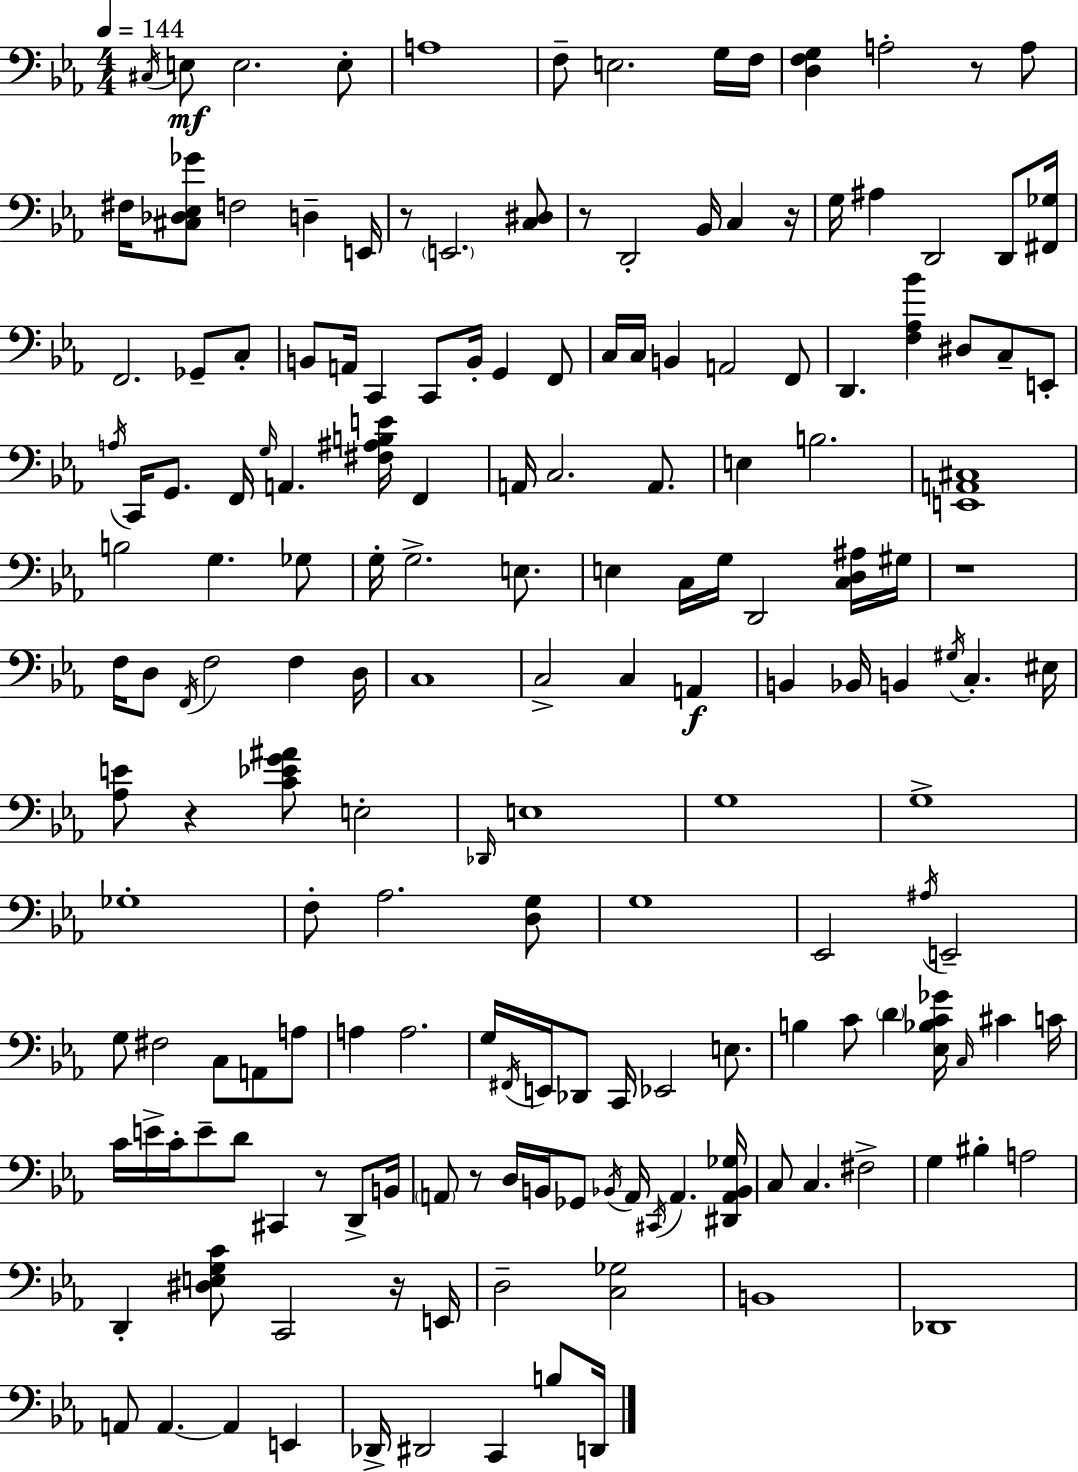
{C#3/s} E3/e E3/h. E3/e A3/w F3/e E3/h. G3/s F3/s [D3,F3,G3]/q A3/h R/e A3/e F#3/s [C#3,Db3,Eb3,Gb4]/e F3/h D3/q E2/s R/e E2/h. [C3,D#3]/e R/e D2/h Bb2/s C3/q R/s G3/s A#3/q D2/h D2/e [F#2,Gb3]/s F2/h. Gb2/e C3/e B2/e A2/s C2/q C2/e B2/s G2/q F2/e C3/s C3/s B2/q A2/h F2/e D2/q. [F3,Ab3,Bb4]/q D#3/e C3/e E2/e {A3/s} C2/s G2/e. F2/s {G3/s} A2/q. [F#3,A#3,B3,E4]/s F2/q A2/s C3/h. A2/e. E3/q B3/h. [E2,A2,C#3]/w B3/h G3/q. Gb3/e G3/s G3/h. E3/e. E3/q C3/s G3/s D2/h [C3,D3,A#3]/s G#3/s R/w F3/s D3/e {F2/s} F3/h F3/q D3/s C3/w C3/h C3/q A2/q B2/q Bb2/s B2/q {G#3/s} C3/q. E#3/s [Ab3,E4]/e R/q [C4,Eb4,G4,A#4]/e E3/h {Db2/s} E3/w G3/w G3/w Gb3/w F3/e Ab3/h. [D3,G3]/e G3/w Eb2/h {A#3/s} E2/h G3/e F#3/h C3/e A2/e A3/e A3/q A3/h. G3/s {F#2/s} E2/s Db2/e C2/s Eb2/h E3/e. B3/q C4/e D4/q [Eb3,Bb3,C4,Gb4]/s {C3/s} C#4/q C4/s C4/s E4/s C4/s E4/e D4/e C#2/q R/e D2/e B2/s A2/e R/e D3/s B2/s Gb2/e {Bb2/s} A2/s {C#2/s} A2/q. [D#2,A2,Bb2,Gb3]/s C3/e C3/q. F#3/h G3/q B#3/q A3/h D2/q [D#3,E3,G3,C4]/e C2/h R/s E2/s D3/h [C3,Gb3]/h B2/w Db2/w A2/e A2/q. A2/q E2/q Db2/s D#2/h C2/q B3/e D2/s